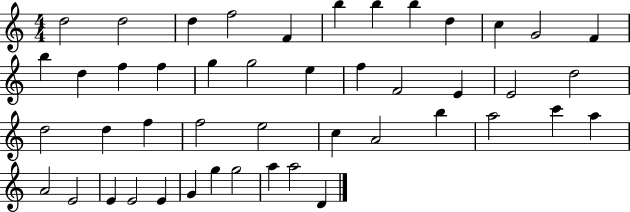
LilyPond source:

{
  \clef treble
  \numericTimeSignature
  \time 4/4
  \key c \major
  d''2 d''2 | d''4 f''2 f'4 | b''4 b''4 b''4 d''4 | c''4 g'2 f'4 | \break b''4 d''4 f''4 f''4 | g''4 g''2 e''4 | f''4 f'2 e'4 | e'2 d''2 | \break d''2 d''4 f''4 | f''2 e''2 | c''4 a'2 b''4 | a''2 c'''4 a''4 | \break a'2 e'2 | e'4 e'2 e'4 | g'4 g''4 g''2 | a''4 a''2 d'4 | \break \bar "|."
}